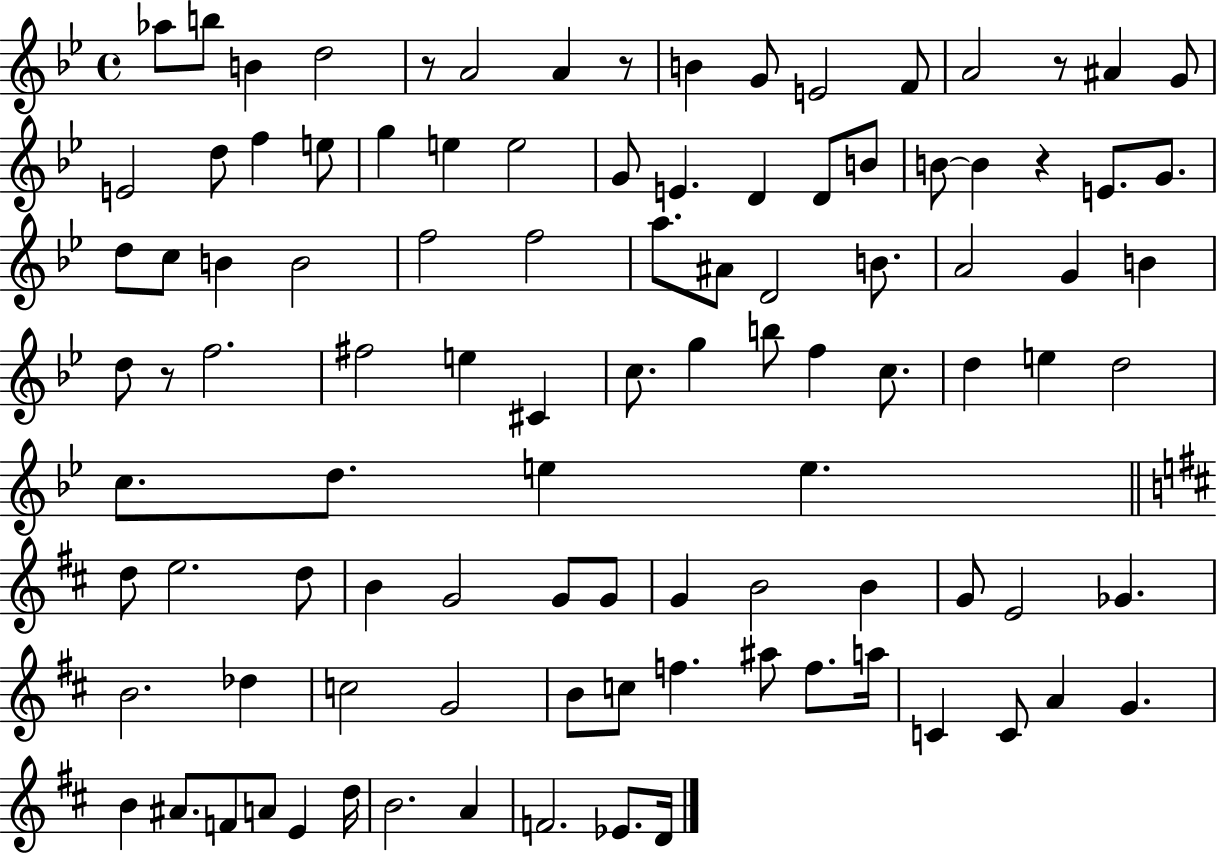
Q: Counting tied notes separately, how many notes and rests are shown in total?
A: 102